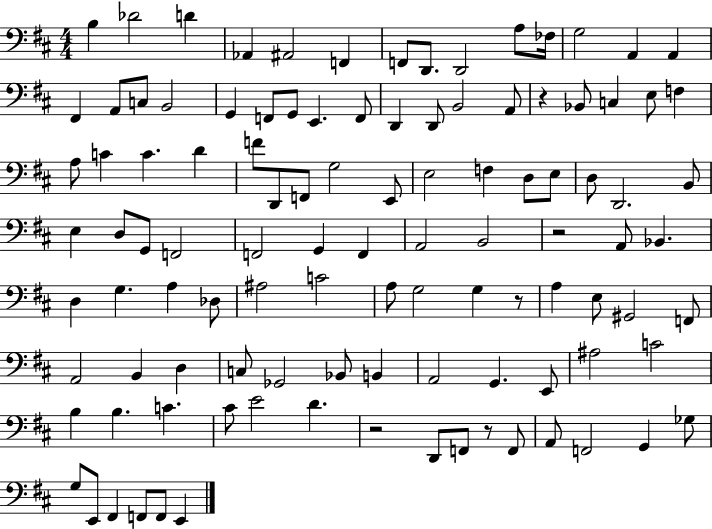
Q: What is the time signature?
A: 4/4